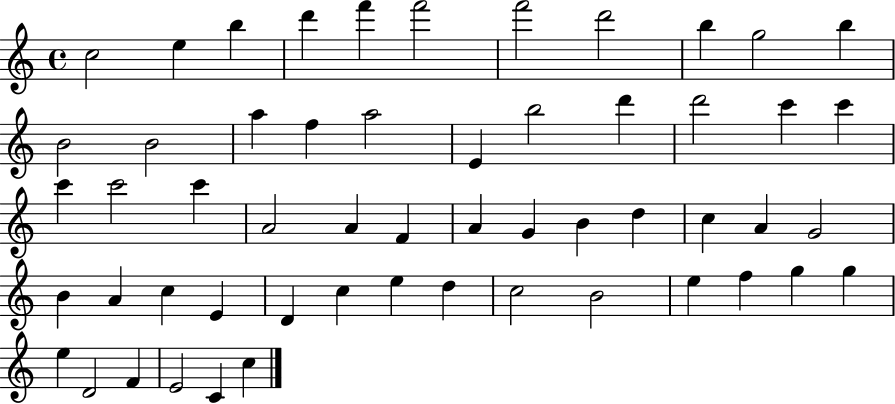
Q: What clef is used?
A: treble